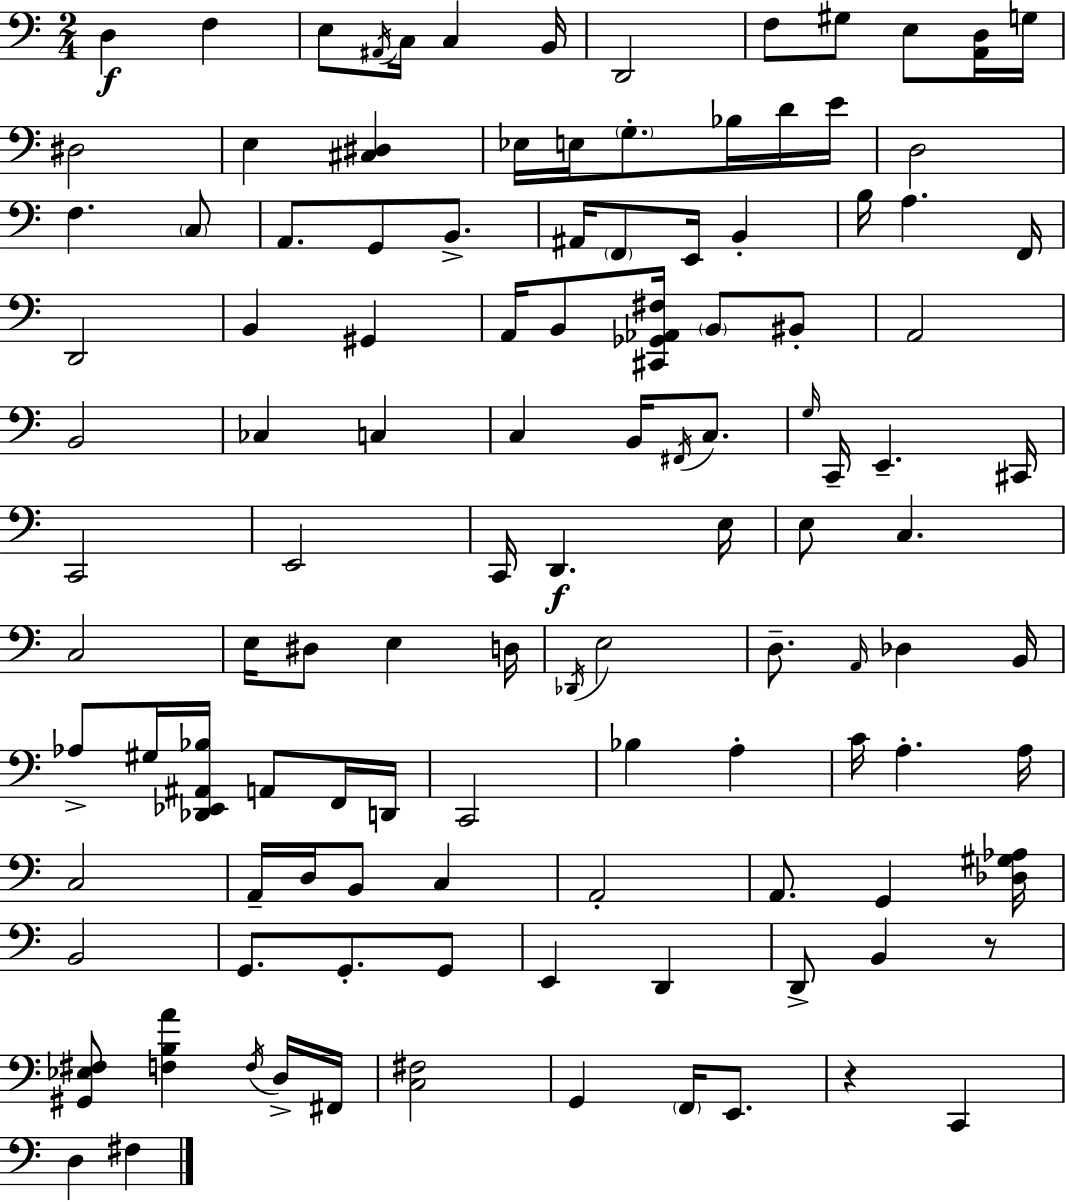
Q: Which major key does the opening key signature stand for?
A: C major